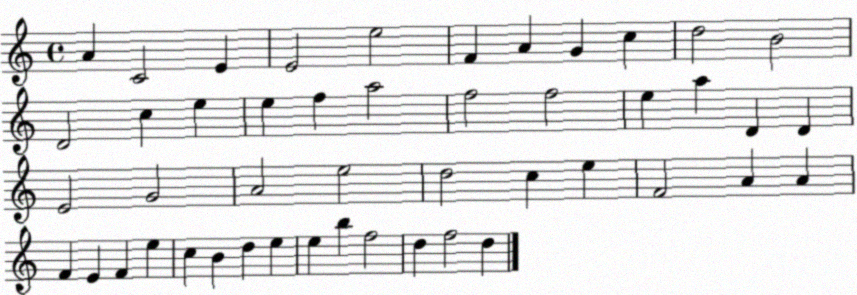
X:1
T:
M:C
L:1/8
K:C
A2 C4 E2 | E4 e4 | F2 A2 G2 c2 | d4 B4 |
D4 c2 e2 | e2 f2 a4 | f4 f4 | e2 a2 D2 D2 |
E4 G4 | A4 e4 | d4 c2 e2 | F4 A2 A2 |
F2 E2 F2 e2 | c2 B2 d2 e2 | e2 b2 f4 | d2 f4 d2 |]